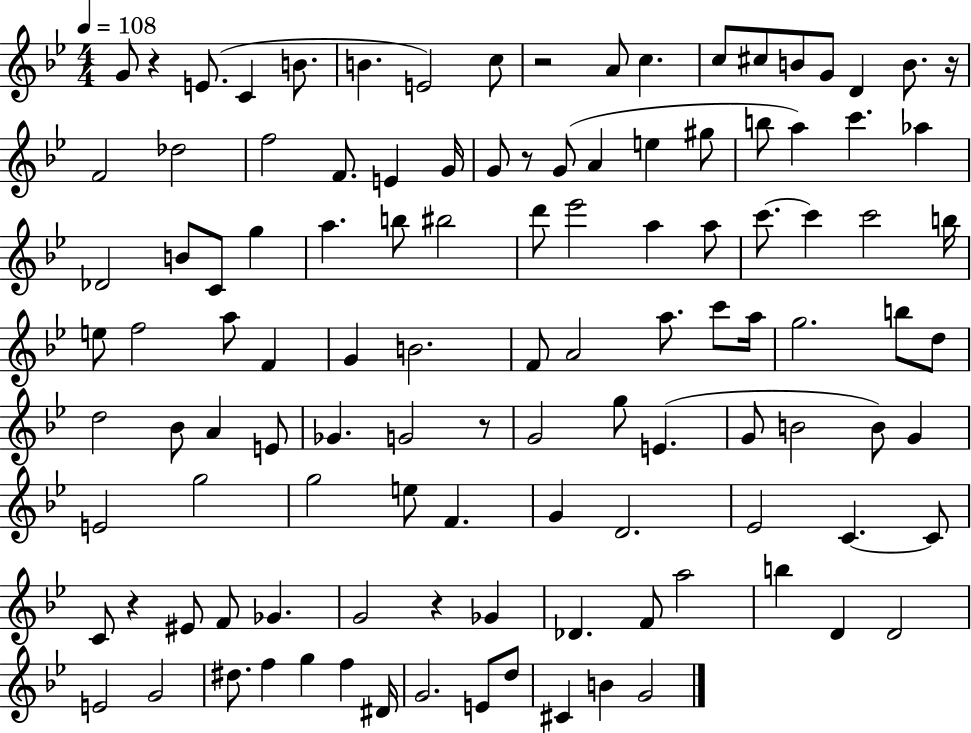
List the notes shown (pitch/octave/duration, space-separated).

G4/e R/q E4/e. C4/q B4/e. B4/q. E4/h C5/e R/h A4/e C5/q. C5/e C#5/e B4/e G4/e D4/q B4/e. R/s F4/h Db5/h F5/h F4/e. E4/q G4/s G4/e R/e G4/e A4/q E5/q G#5/e B5/e A5/q C6/q. Ab5/q Db4/h B4/e C4/e G5/q A5/q. B5/e B#5/h D6/e Eb6/h A5/q A5/e C6/e. C6/q C6/h B5/s E5/e F5/h A5/e F4/q G4/q B4/h. F4/e A4/h A5/e. C6/e A5/s G5/h. B5/e D5/e D5/h Bb4/e A4/q E4/e Gb4/q. G4/h R/e G4/h G5/e E4/q. G4/e B4/h B4/e G4/q E4/h G5/h G5/h E5/e F4/q. G4/q D4/h. Eb4/h C4/q. C4/e C4/e R/q E#4/e F4/e Gb4/q. G4/h R/q Gb4/q Db4/q. F4/e A5/h B5/q D4/q D4/h E4/h G4/h D#5/e. F5/q G5/q F5/q D#4/s G4/h. E4/e D5/e C#4/q B4/q G4/h